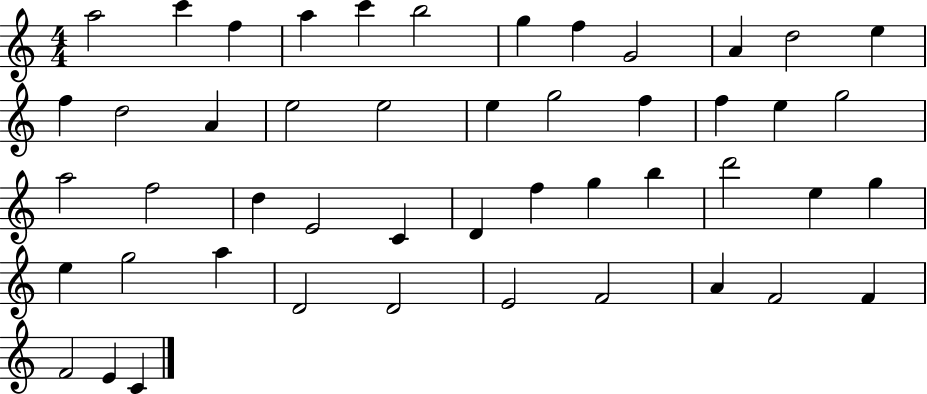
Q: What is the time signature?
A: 4/4